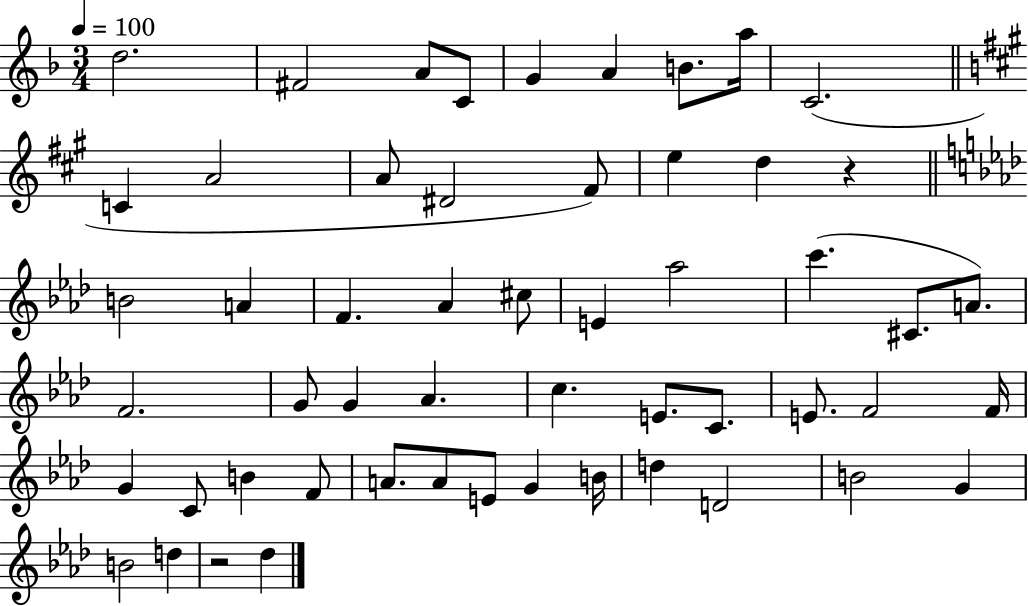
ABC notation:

X:1
T:
M:3/4
L:1/8
Q:1/4=100
K:F
d6 | ^F4 A C | G2 A2 =B3/2 a/2 | (C6 ||
K:A
=C2 A4 | A ^D4 F) | e2 d2 z2 ||
K:Ab
=B4 =A2 | F3 A2 ^c | =E2 a4 | (c'3 ^C3/2 =A3/2) |
F6 | G G2 A3 | c3 =E3/2 C3/2 | =E3/2 F4 F/2 |
G2 C =B2 F | =A3/2 =A =E G2 =B/2 | =d2 =D4 | =B4 G2 |
=B4 =d2 | z4 d2 |]